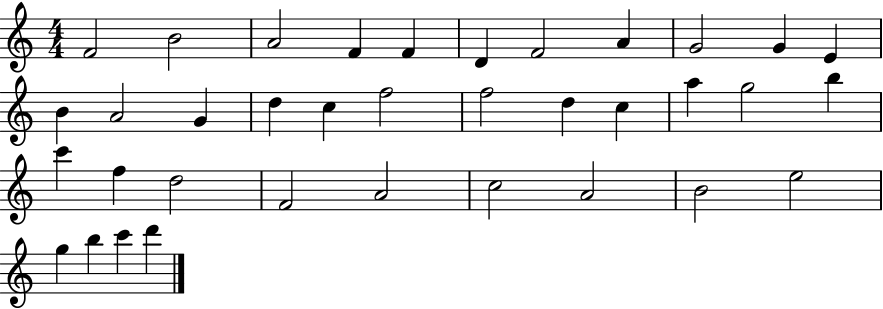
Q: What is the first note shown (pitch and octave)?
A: F4